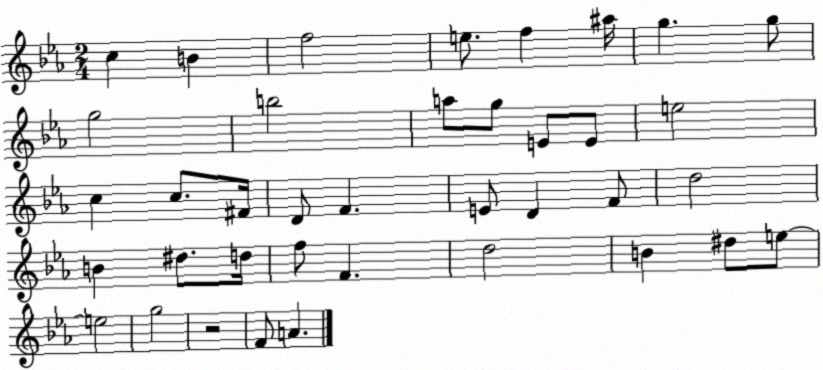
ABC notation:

X:1
T:
M:2/4
L:1/8
K:Eb
c2 =B2 | f4 | =e3/2 f2 ^a/2 | g3 g |
g4 | =b4 | =a g =E =E | =e4 |
c2 c3/2 ^F/2 | D F3 | =E D2 F | d4 |
=B2 ^d3/2 =d/2 | f F3 | d4 | =B2 ^d =e- |
=e4 | g4 | z4 | F =A3 |]